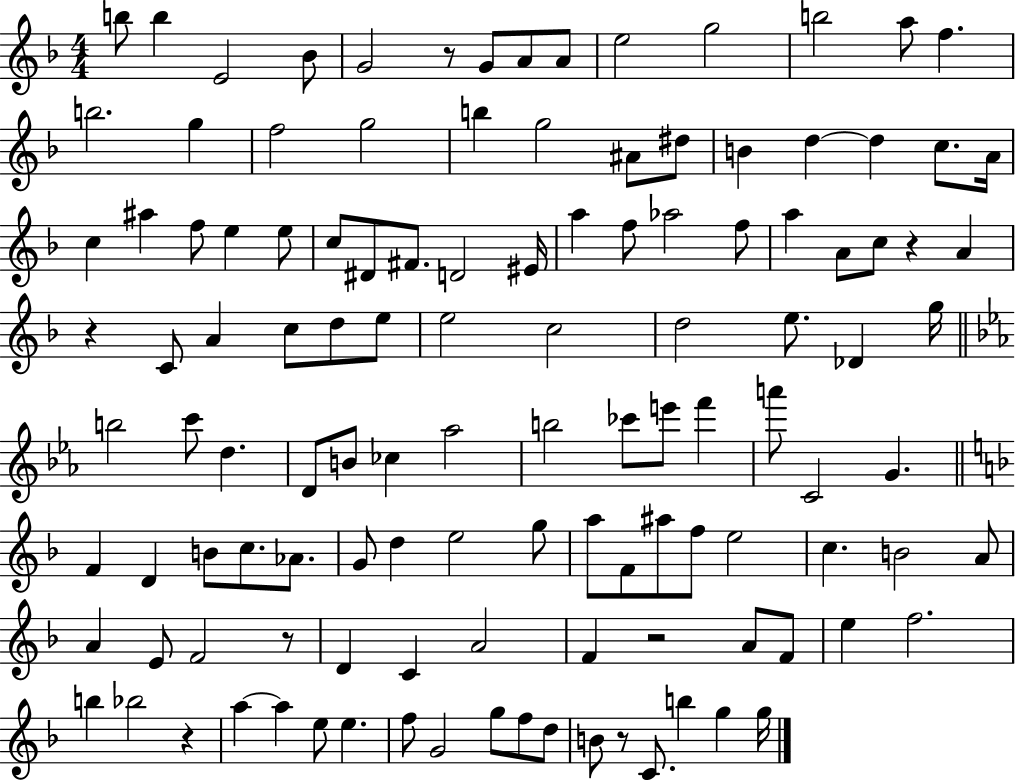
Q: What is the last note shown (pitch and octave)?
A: G5